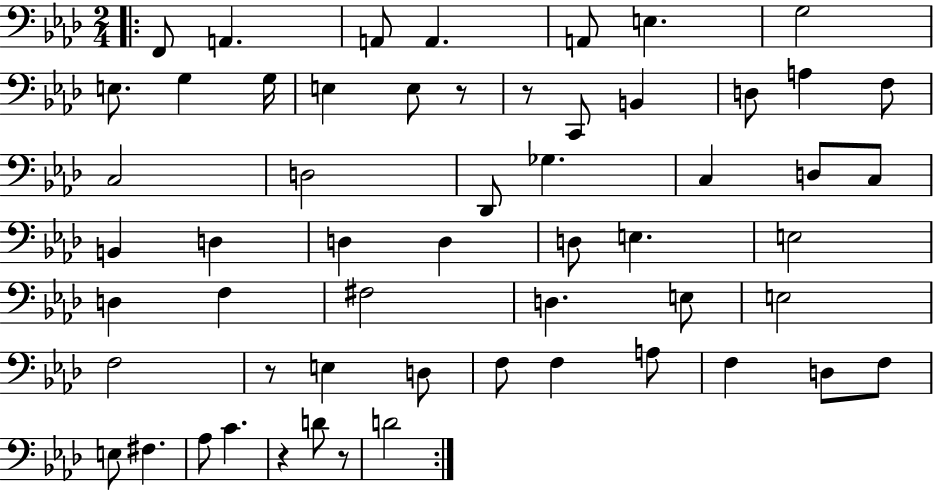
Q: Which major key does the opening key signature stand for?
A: Ab major